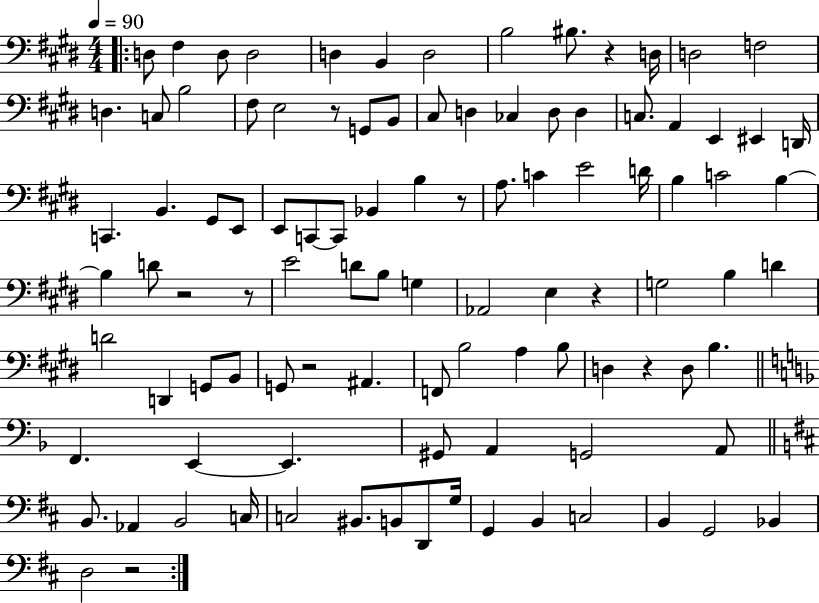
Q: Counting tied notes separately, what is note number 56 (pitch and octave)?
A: D4